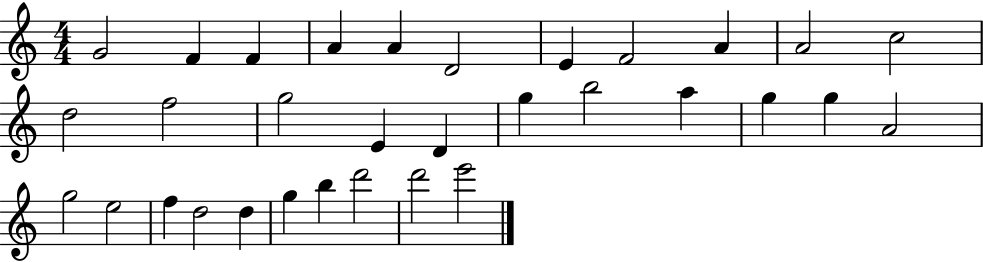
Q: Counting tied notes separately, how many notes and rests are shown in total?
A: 32